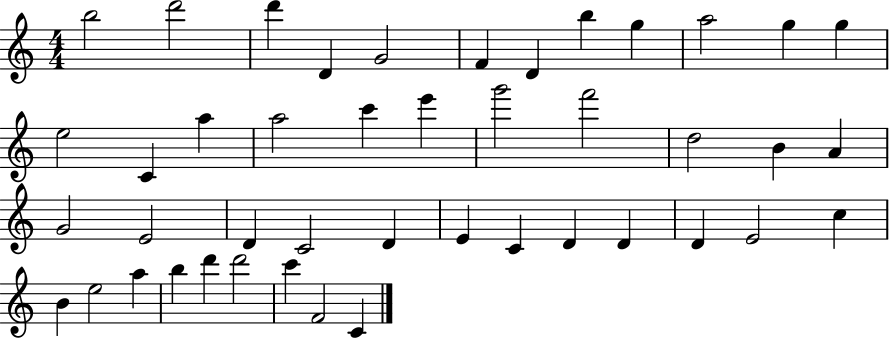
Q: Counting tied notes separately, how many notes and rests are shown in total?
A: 44